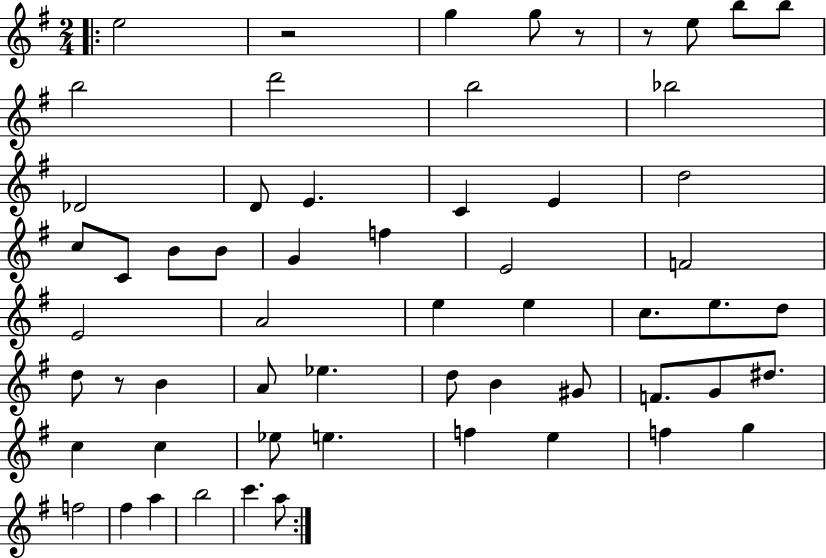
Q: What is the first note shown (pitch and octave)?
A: E5